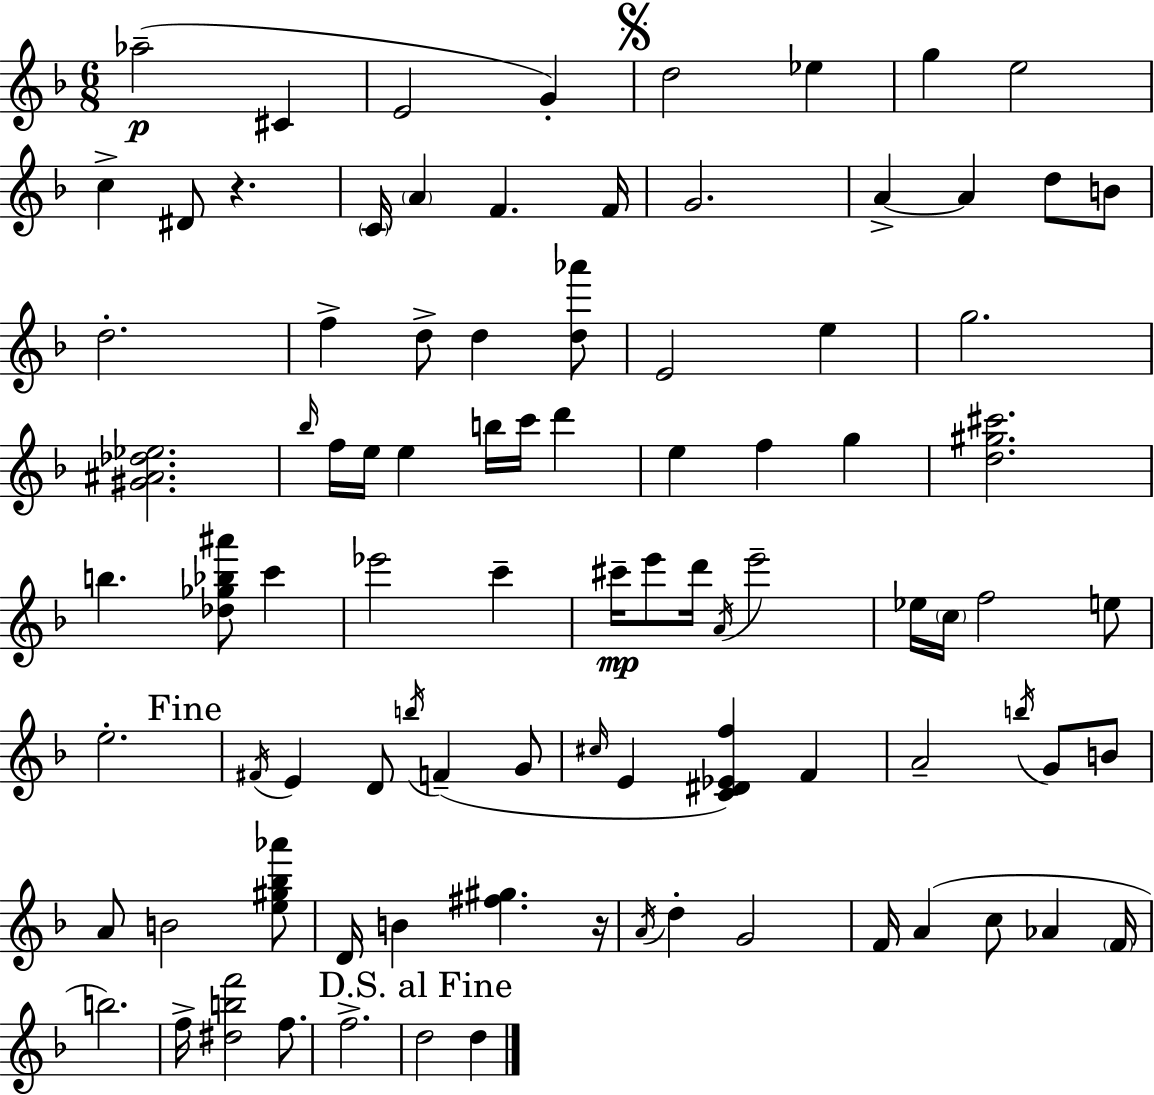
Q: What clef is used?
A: treble